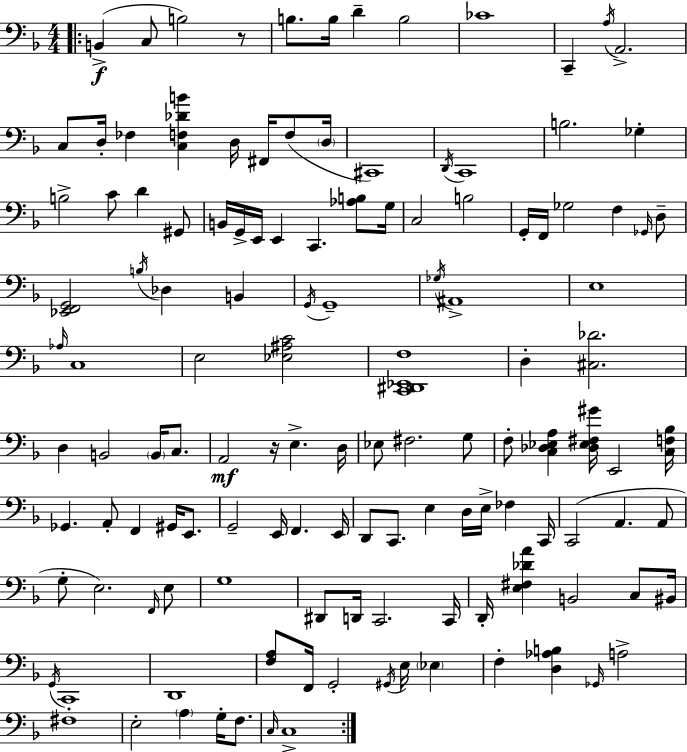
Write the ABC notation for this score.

X:1
T:
M:4/4
L:1/8
K:F clef=bass
|: (!f!!accent!=B,,2 C, =B,4) z | =B,3/2 =B,/2 !tenuto!D2 =B,4 | _C8 | !tenuto!C,,2 {/A,/2} !accent!A,,6 |
C, .D,/2 _F,2 [C,=F,_D=B]2 =D,/2 ^F,,/2 (=F, =D,/2 | ^C,,8) | {/D,,/2} C,,8 | =B,6 ._G,2 |
!accent!=B,4 C D2 ^G,, | =B,,/2 !accent!G,,/2 E,,/2 E,,2 C,,3 [_A,=B,] G,/2 | C,4 =B,4 | .G,,/2 F,,/2 _G,4 F,2 {_G,,/2} !tenuto!D, |
[_E,,F,,G,,]4 {/=B,/2} _D,2 =B,,2 | {/G,,/2} !tenuto!G,,8 | {/_G,/2} !accent!^A,,8 | E,8 |
{_A,/2} C,8 | E,4 [_E,^A,C]4 | [C,,^D,,_E,,F,]8 | .D,2 [^C,_D]6 |
D,2 =B,,4 =B,,/2 C,3/2 | !mf!A,,4 z/2 !accent!E,3 D,/2 | _E, ^F,6 G, | .F, [C,_D,_E,A,]2 [_D,_E,^F,^G]/2 =E,,4 [C,=F,B,]/2 |
_G,,3 .A,, F,,2 ^G,,/2 E,,3/2 | !tenuto!G,,4 E,,/2 F,,3 E,,/2 | D,, C,,3/2 E,2 D,/2 !accent!E,/2 _F,2 C,,/2 | (C,,4 A,,3 A,, |
.G, E,6) {F,,/2} E, | G,8 | ^D,, =D,,/2 C,,6 C,,/2 | .D,,/2 [E,^F,_DA]2 =B,,4 C, ^B,,/2 |
{/G,,/2} C,,8 | D,,8 | [F,A,] F,,/2 .G,,4 {/^G,,/2} E,/2 _E,2 | .F,2 [D,_A,=B,]2 {_G,,/2} !accent!=A,4 |
.^F,8 | .E,4 A,2 .G,/2 F,3/2 | {C,/2} !accent!C,8 :|